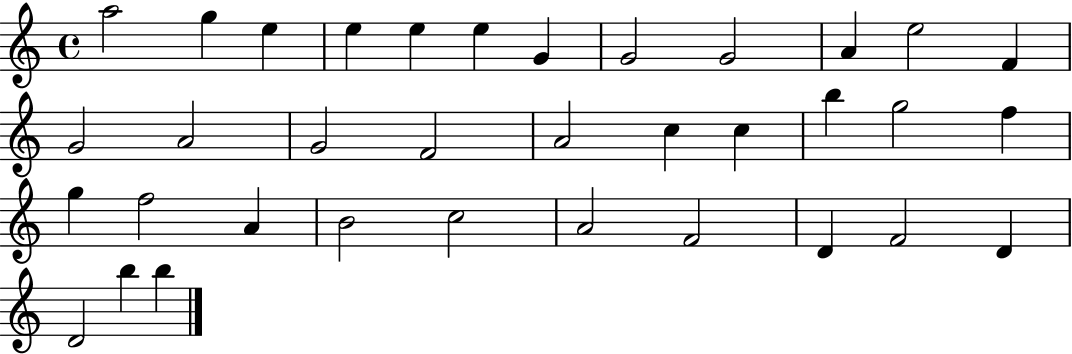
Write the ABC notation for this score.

X:1
T:
M:C
L:1/8
K:C
a4 g2 e2 | e2 e2 e2 G2 | G4 G4 | A2 e4 F2 |
G4 A4 | G4 F4 | A4 c2 c2 | b2 g4 f2 |
g2 f4 A2 | B4 c4 | A4 F4 | D2 F4 D2 |
D4 b2 b2 |]